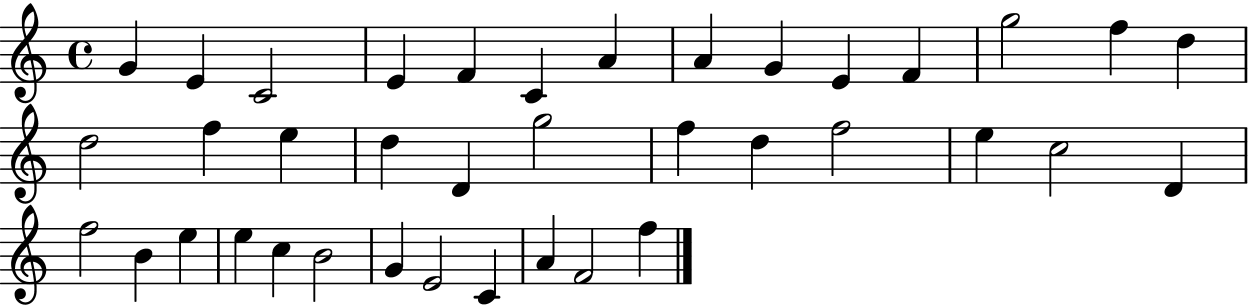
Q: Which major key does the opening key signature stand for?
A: C major